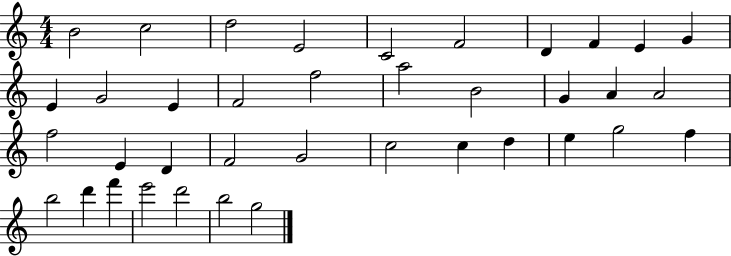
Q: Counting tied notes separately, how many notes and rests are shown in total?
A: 38